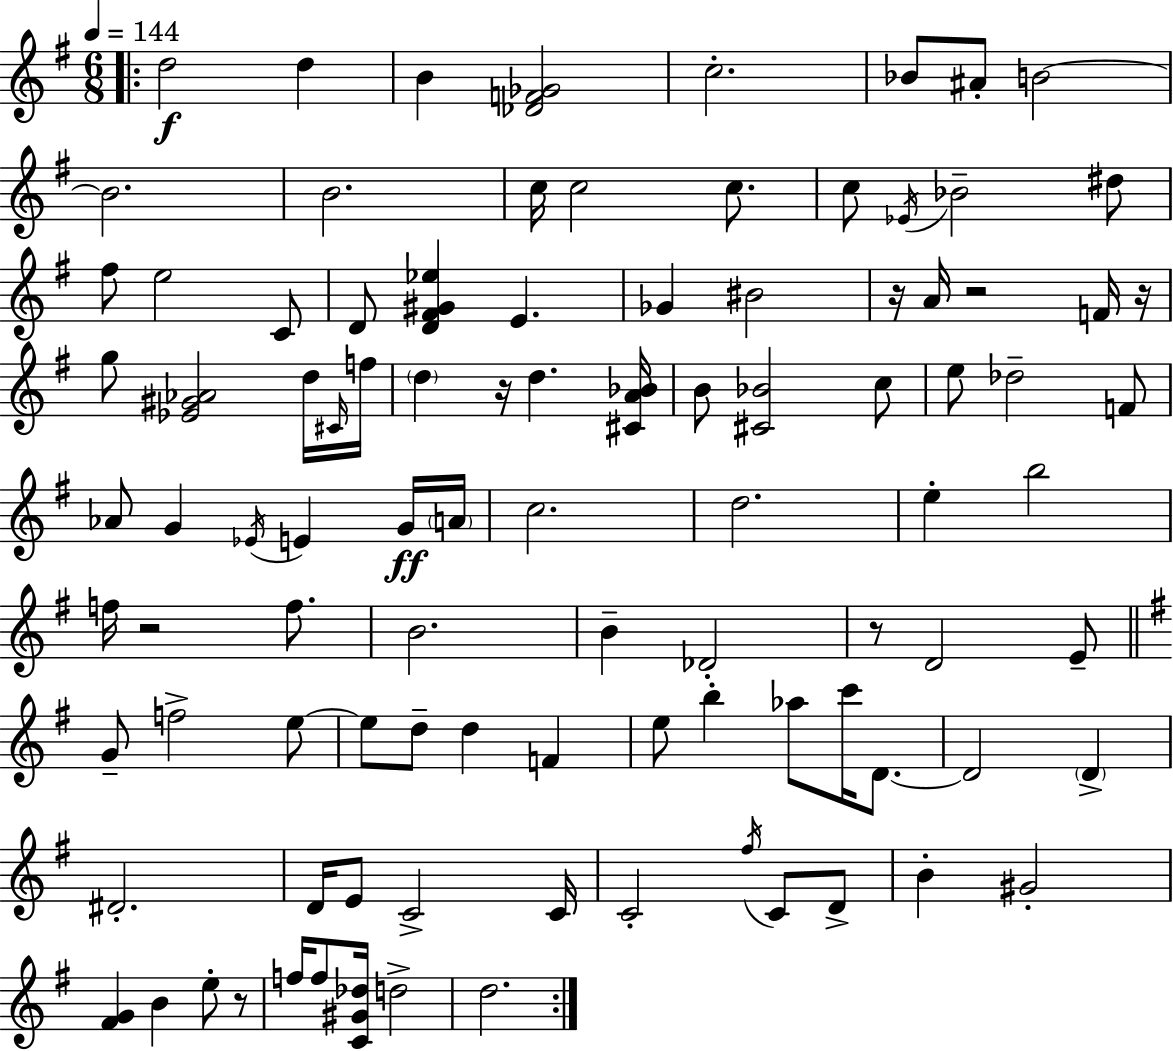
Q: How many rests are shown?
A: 7